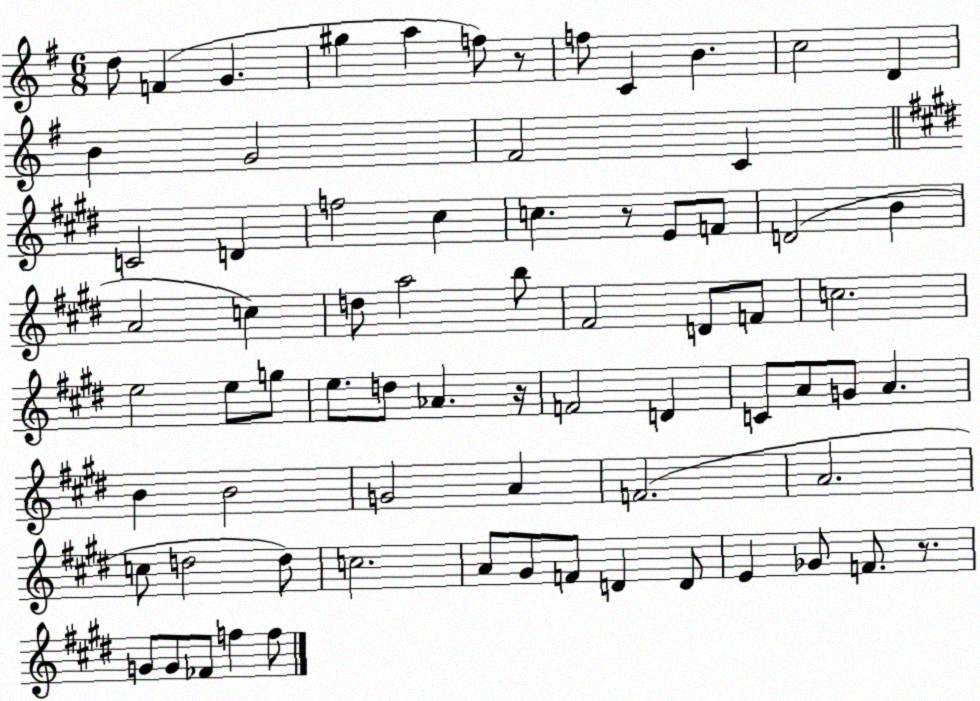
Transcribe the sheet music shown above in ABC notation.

X:1
T:
M:6/8
L:1/8
K:G
d (=F2 G3 | ^g2 a2 =f) z | =f C2 B3 | c4 D2 |
B2 G4 | F4 C2 ||
K:E
=C4 =D2 | =f4 c2 | =c3 z E =F | (=D4 B2 |
A4 =c2) | =d a4 b | F4 =D =F | =c6 |
e4 e =g | e3/2 =d _A3 z/2 | =F4 =D2 | =C A =G A3 |
B2 B4 | =G4 A2 | (=F6 | A6 |
=c =d4 =d) | =c6 | A G =F =D2 =D | E2 _G =F3/2 z3/2 |
=G =G _F =f2 =f |]